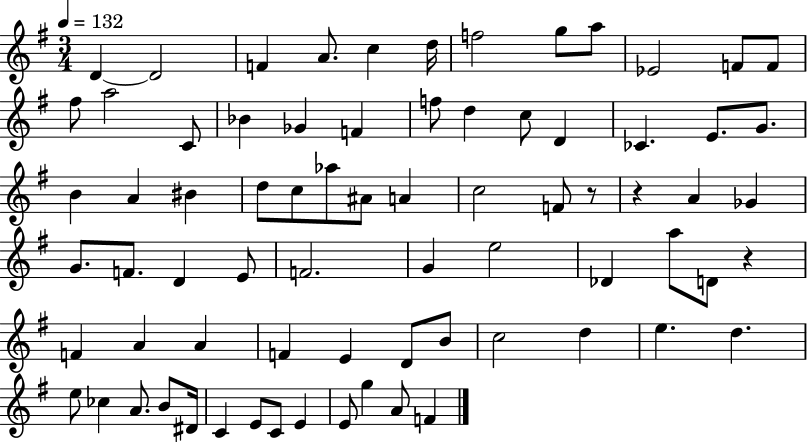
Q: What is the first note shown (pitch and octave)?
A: D4